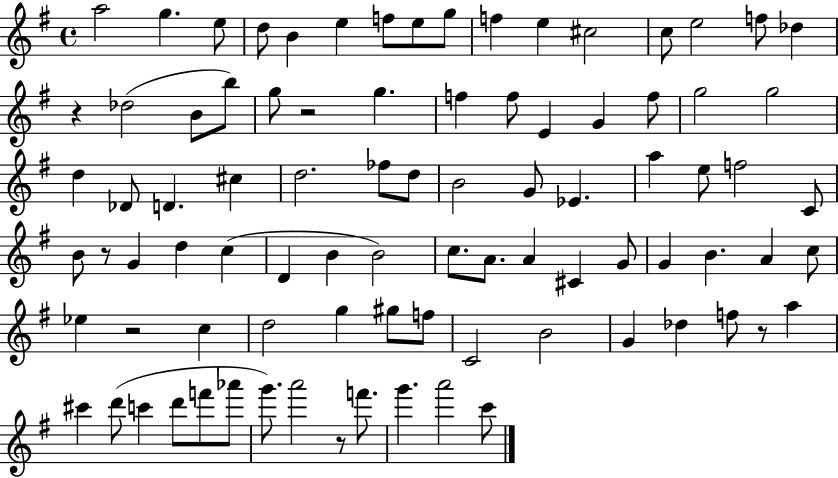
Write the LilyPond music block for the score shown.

{
  \clef treble
  \time 4/4
  \defaultTimeSignature
  \key g \major
  a''2 g''4. e''8 | d''8 b'4 e''4 f''8 e''8 g''8 | f''4 e''4 cis''2 | c''8 e''2 f''8 des''4 | \break r4 des''2( b'8 b''8) | g''8 r2 g''4. | f''4 f''8 e'4 g'4 f''8 | g''2 g''2 | \break d''4 des'8 d'4. cis''4 | d''2. fes''8 d''8 | b'2 g'8 ees'4. | a''4 e''8 f''2 c'8 | \break b'8 r8 g'4 d''4 c''4( | d'4 b'4 b'2) | c''8. a'8. a'4 cis'4 g'8 | g'4 b'4. a'4 c''8 | \break ees''4 r2 c''4 | d''2 g''4 gis''8 f''8 | c'2 b'2 | g'4 des''4 f''8 r8 a''4 | \break cis'''4 d'''8( c'''4 d'''8 f'''8 aes'''8 | g'''8.) a'''2 r8 f'''8. | g'''4. a'''2 c'''8 | \bar "|."
}